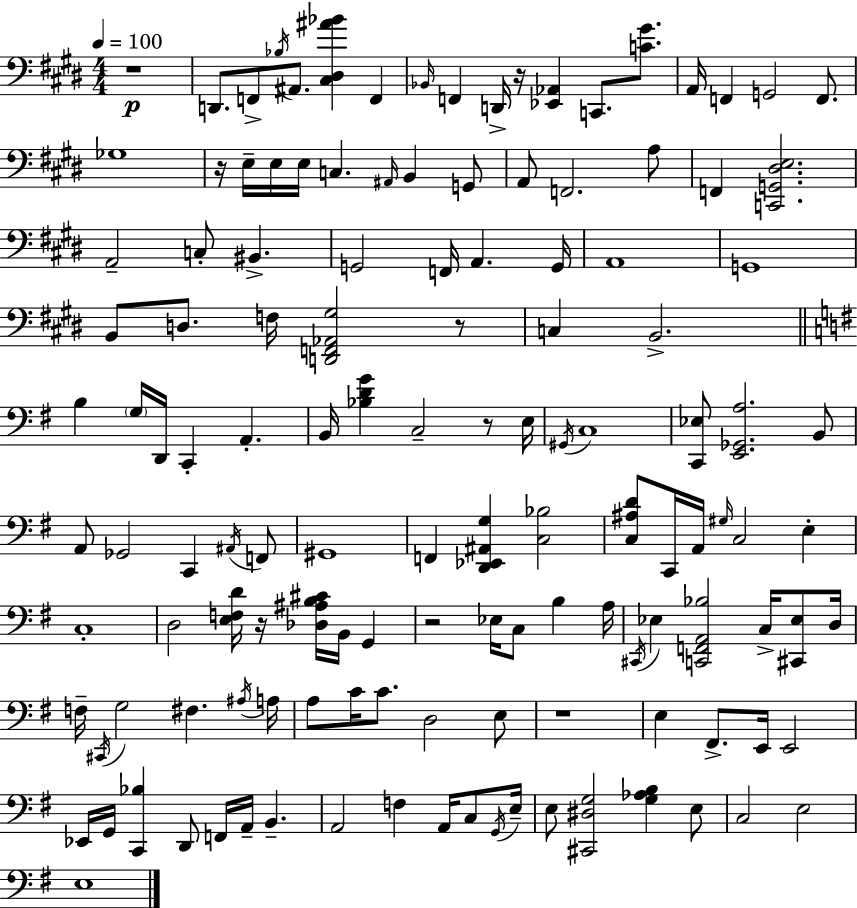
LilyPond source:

{
  \clef bass
  \numericTimeSignature
  \time 4/4
  \key e \major
  \tempo 4 = 100
  r1\p | d,8. f,8-> \acciaccatura { bes16 } ais,8. <cis dis ais' bes'>4 f,4 | \grace { bes,16 } f,4 d,16-> r16 <ees, aes,>4 c,8. <c' gis'>8. | a,16 f,4 g,2 f,8. | \break ges1 | r16 e16-- e16 e16 c4. \grace { ais,16 } b,4 g,8 | a,8 f,2. a8 | f,4 <c, g, dis e>2. | \break a,2-- c8-. bis,4.-> | g,2 f,16 a,4. g,16 | a,1 | g,1 | \break b,8 d8. f16 <d, f, aes, gis>2 r8 | c4 b,2.-> | \bar "||" \break \key e \minor b4 \parenthesize g16 d,16 c,4-. a,4.-. | b,16 <bes d' g'>4 c2-- r8 e16 | \acciaccatura { gis,16 } c1 | <c, ees>8 <e, ges, a>2. b,8 | \break a,8 ges,2 c,4 \acciaccatura { ais,16 } f,8 | gis,1 | f,4 <d, ees, ais, g>4 <c bes>2 | <c ais d'>8 c,16 a,16 \grace { gis16 } c2 e4-. | \break c1-. | d2 <e f d'>16 r16 <des ais b cis'>16 b,16 g,4 | r2 ees16 c8 b4 a16 | \acciaccatura { cis,16 } ees4 <c, f, a, bes>2 c16-> <cis, ees>8 d16 | \break f16-- \acciaccatura { cis,16 } g2 fis4. \acciaccatura { ais16 } a16 | a8 c'16 c'8. d2 e8 | r1 | e4 fis,8.-> e,16 e,2 | \break ees,16 g,16 <c, bes>4 d,8 f,16 a,16-- b,4.-- | a,2 f4 a,16 c8 \acciaccatura { g,16 } e16-- | e8 <cis, dis g>2 <g aes b>4 e8 | c2 e2 | \break e1 | \bar "|."
}